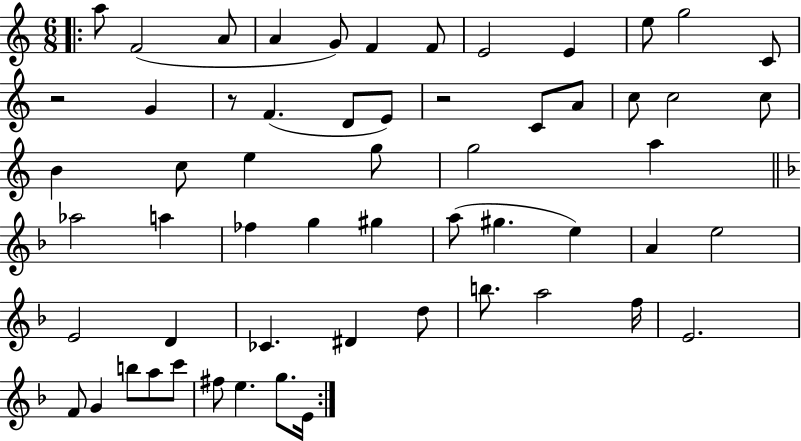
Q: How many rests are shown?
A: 3